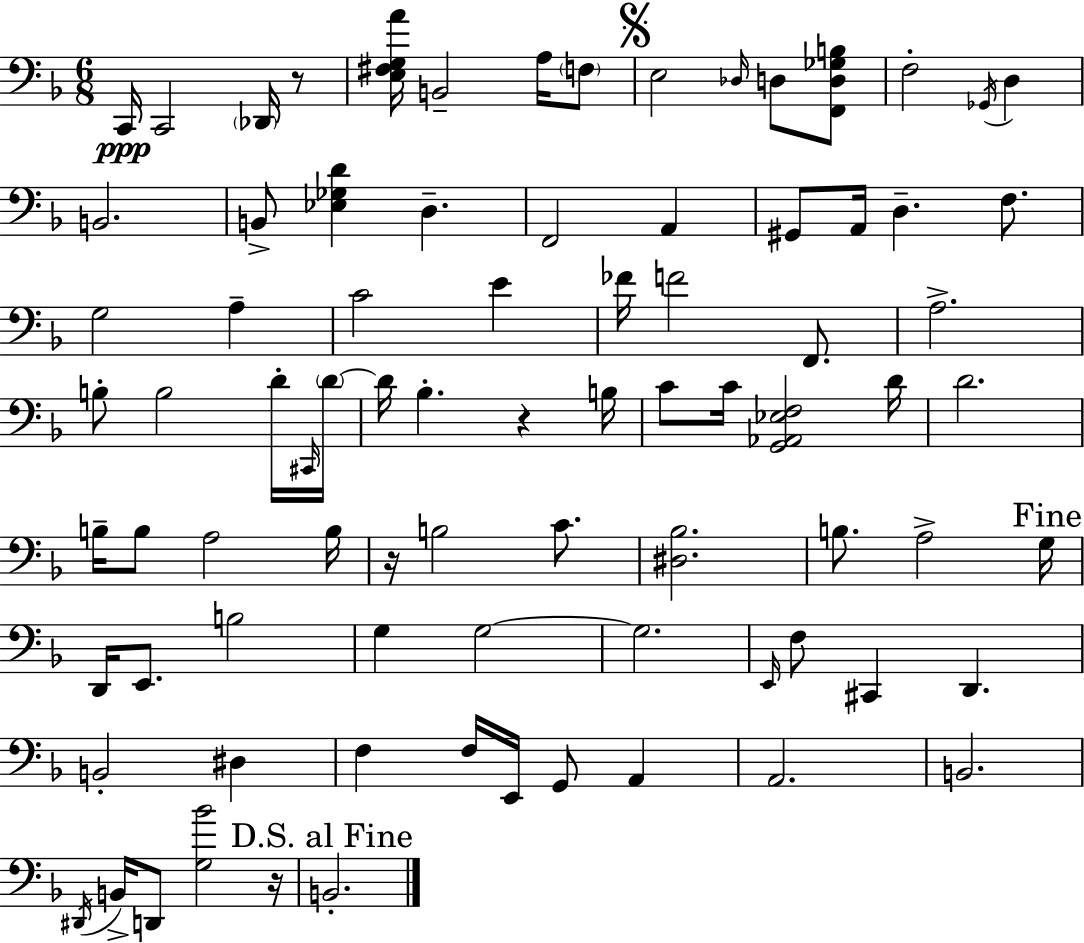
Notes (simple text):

C2/s C2/h Db2/s R/e [E3,F#3,G3,A4]/s B2/h A3/s F3/e E3/h {Db3/s} D3/e [F2,D3,Gb3,B3]/e F3/h {Gb2/s} D3/q B2/h. B2/e [Eb3,Gb3,D4]/q D3/q. F2/h A2/q G#2/e A2/s D3/q. F3/e. G3/h A3/q C4/h E4/q Fb4/s F4/h F2/e. A3/h. B3/e B3/h D4/s {C#2/s} D4/s D4/s Bb3/q. R/q B3/s C4/e C4/s [G2,Ab2,Eb3,F3]/h D4/s D4/h. B3/s B3/e A3/h B3/s R/s B3/h C4/e. [D#3,Bb3]/h. B3/e. A3/h G3/s D2/s E2/e. B3/h G3/q G3/h G3/h. {E2/s} F3/e C#2/q D2/q. B2/h D#3/q F3/q F3/s E2/s G2/e A2/q A2/h. B2/h. {D#2/s} B2/s D2/e [G3,Bb4]/h R/s B2/h.